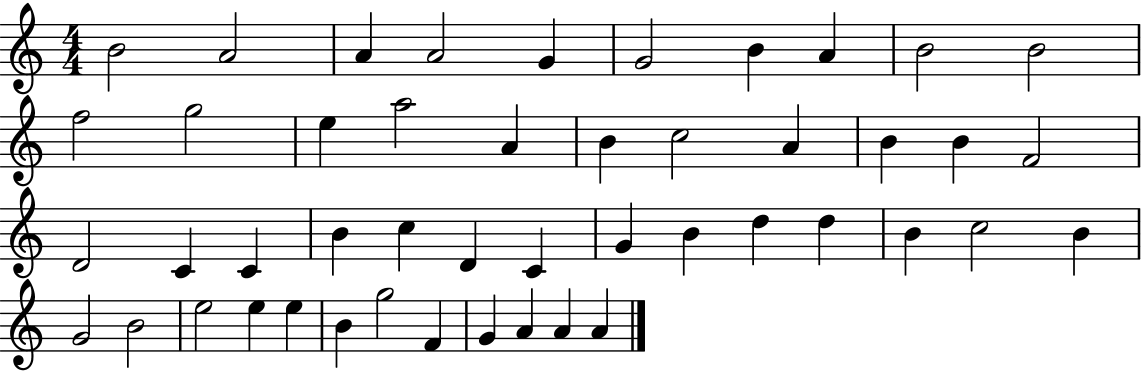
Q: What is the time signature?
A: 4/4